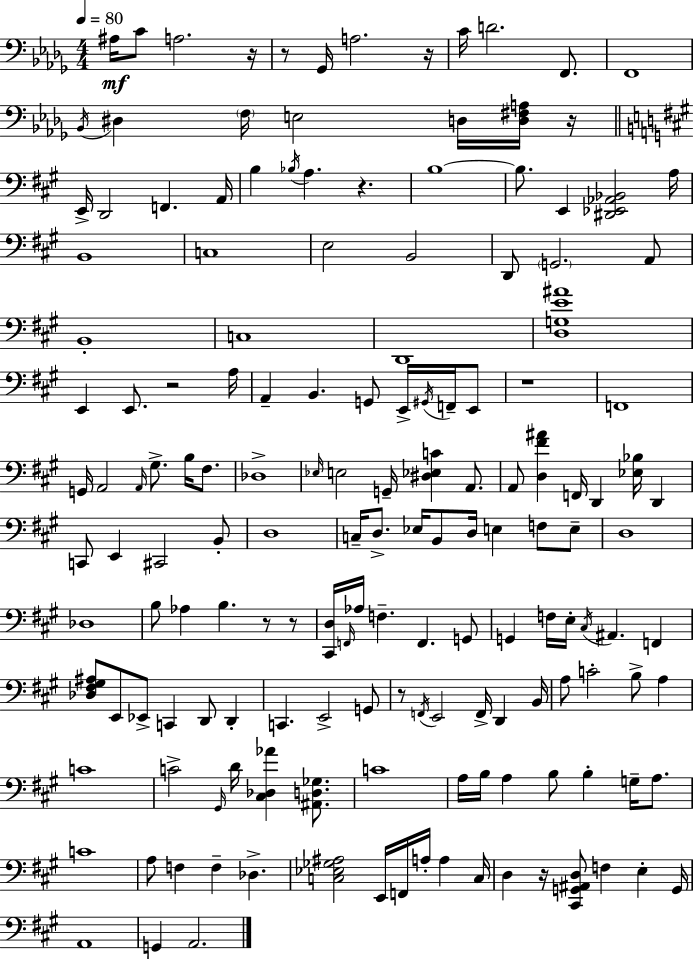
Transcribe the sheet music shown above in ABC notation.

X:1
T:
M:4/4
L:1/8
Q:1/4=80
K:Bbm clef=bass
!mf!^A,/2 C =A,6 z/2 | z G,,/2 =A,6 z/2 | C/2 =D6 F,,3/2 | F,,8 |
{/B,,/2} ^D,2 F,/2 =E,4 =D,/2 [=D,^F,=A,]/2 z/2 ||
K:A clef=bass
!accent!E,,/2 D,,4 =F,,3 A,,/2 | B,2 {/_B,/2} A,3 z3 | B,8- | B,3/2 E,,2 [^D,,_E,,_A,,_B,,]4 =A,/2 |
B,,8 | =C,8 | E,4 B,,4 | D,, =G,,6 A,, |
.B,,8 | =C,8 | D,,8 | [D,=G,E^A]8 |
E,,2 E,,3/2 z4 A,/2 | !tenuto!A,,2 B,,3 =G,, !accent!E,,/2 {/^G,,/2} !tenuto!=F,,/2 E,, | z8 | =F,,8 |
=G,,/2 A,,4 {A,,/2} !accent!^G,3/2 B,/2 F,3/2 | !accent!_D,8 | {_E,/2} =E,4 !tenuto!=G,,/2 [^D,_E,=C]2 A,,3/2 | A,, [D,F^A]2 =F,,/2 D,,2 [_E,_B,]/2 D,,2 |
=C,, E,,2 ^C,,4 .B,, | D,8 | !tenuto!=C,/2 !accent!D,3/2 _E,/2 B,, D,/2 =E,2 =F, !tenuto!=E, | D,8 |
_D,8 | B, _A,2 B,3 z z | [C,,D,]/2 {=F,,/2} _A,/2 !tenuto!=F,3 =F,,3 =G,, | =G,,2 =F,/2 .E,/2 {/C,/2} ^A,,3 =F,,2 |
[_D,F,G,^A,] E,, !accent!_E,, =C,,2 =D,, .=D,,2 | =C,,3 !accent!E,,4 =G,, | z {/=F,,/2} E,,4 !accent!=F,,/2 D,,2 B,,/2 | A, .=C4 !accent!B, A,2 |
=C8 | !accent!=C4 {G,,/2} D/2 [^C,_D,_A]2 [^A,,=D,_G,]3/2 | =C8 | A,/2 B,/2 A,2 B, .B,2 !tenuto!=G,/2 A,3/2 |
=C8 | A, =F,2 !tenuto!=F,2 !accent!_D,3 | [=C,_E,_G,^A,]4 =E,,/2 =F,,/2 .=A,/2 =A,2 =C,/2 | D,2 z/2 [C,,=G,,^A,,D,] =F,2 .E,2 =G,,/2 |
A,,8 | =G,,2 A,,6 |]